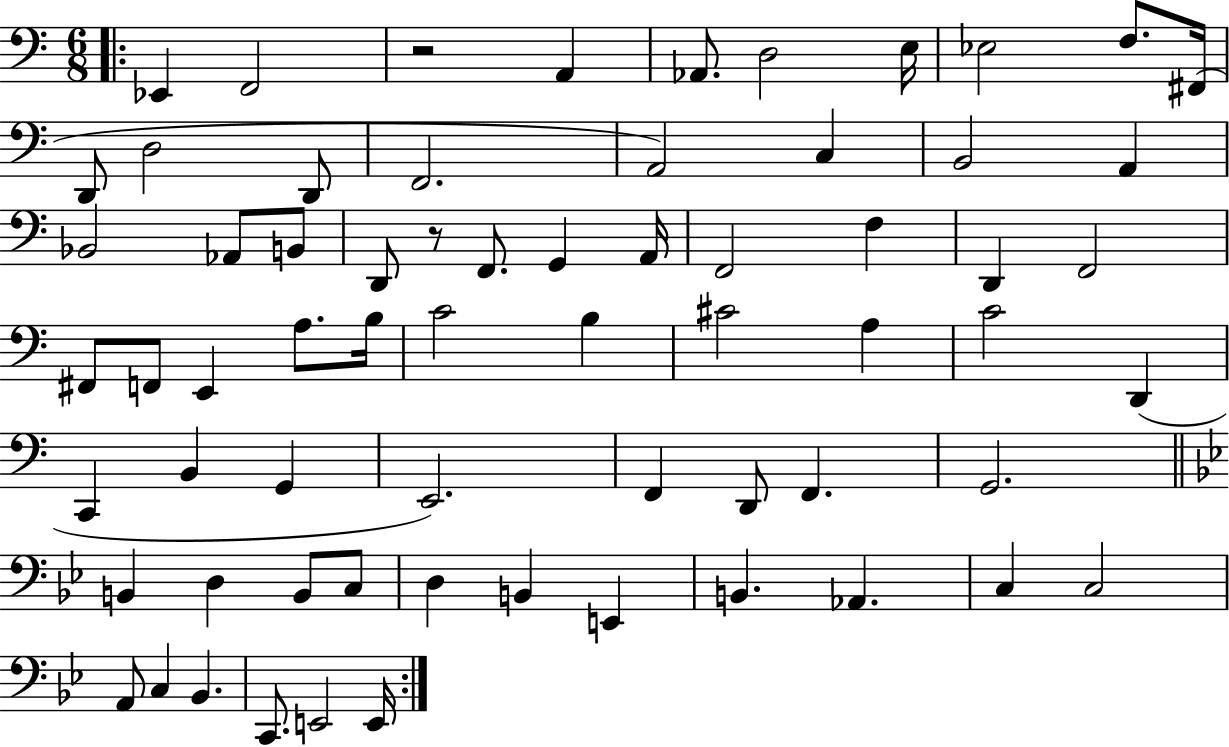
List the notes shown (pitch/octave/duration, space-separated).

Eb2/q F2/h R/h A2/q Ab2/e. D3/h E3/s Eb3/h F3/e. F#2/s D2/e D3/h D2/e F2/h. A2/h C3/q B2/h A2/q Bb2/h Ab2/e B2/e D2/e R/e F2/e. G2/q A2/s F2/h F3/q D2/q F2/h F#2/e F2/e E2/q A3/e. B3/s C4/h B3/q C#4/h A3/q C4/h D2/q C2/q B2/q G2/q E2/h. F2/q D2/e F2/q. G2/h. B2/q D3/q B2/e C3/e D3/q B2/q E2/q B2/q. Ab2/q. C3/q C3/h A2/e C3/q Bb2/q. C2/e. E2/h E2/s